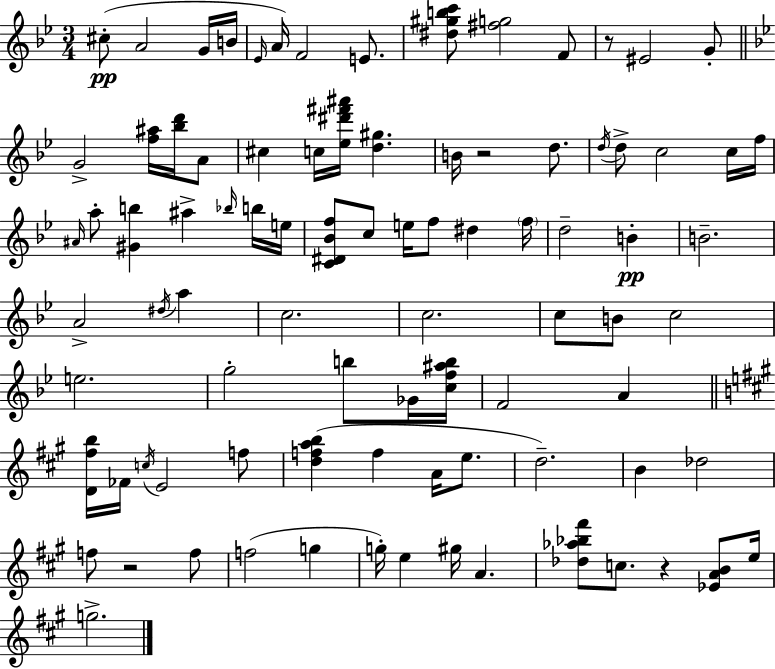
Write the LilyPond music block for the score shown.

{
  \clef treble
  \numericTimeSignature
  \time 3/4
  \key g \minor
  cis''8-.(\pp a'2 g'16 b'16 | \grace { ees'16 } a'16) f'2 e'8. | <dis'' gis'' b'' c'''>8 <fis'' g''>2 f'8 | r8 eis'2 g'8-. | \break \bar "||" \break \key g \minor g'2-> <f'' ais''>16 <bes'' d'''>16 a'8 | cis''4 c''16 <ees'' dis''' fis''' ais'''>16 <d'' gis''>4. | b'16 r2 d''8. | \acciaccatura { d''16 } d''8-> c''2 c''16 f''16 | \break \grace { ais'16 } a''8-. <gis' b''>4 ais''4-> \grace { bes''16 } b''16 e''16 | <c' dis' bes' f''>8 c''8 e''16 f''8 dis''4 \parenthesize f''16 | d''2-- b'4-.\pp | b'2.-- | \break a'2-> \acciaccatura { dis''16 } a''4 | c''2. | c''2. | c''8 b'8 c''2 | \break e''2. | g''2-. b''8 ges'16 <c'' f'' ais'' b''>16 | f'2 a'4 | \bar "||" \break \key a \major <d' fis'' b''>16 fes'16 \acciaccatura { c''16 } e'2 f''8 | <d'' f'' a'' b''>4( f''4 a'16 e''8. | d''2.--) | b'4 des''2 | \break f''8 r2 f''8 | f''2( g''4 | g''16-.) e''4 gis''16 a'4. | <des'' aes'' bes'' fis'''>8 c''8. r4 <ees' a' b'>8 e''16 | \break g''2.-> | \bar "|."
}